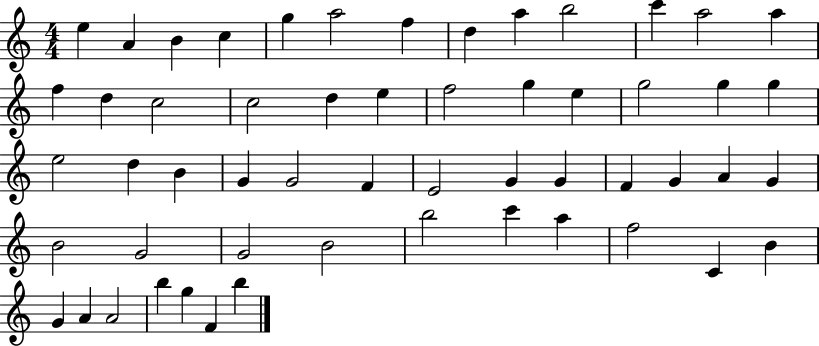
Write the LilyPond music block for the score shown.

{
  \clef treble
  \numericTimeSignature
  \time 4/4
  \key c \major
  e''4 a'4 b'4 c''4 | g''4 a''2 f''4 | d''4 a''4 b''2 | c'''4 a''2 a''4 | \break f''4 d''4 c''2 | c''2 d''4 e''4 | f''2 g''4 e''4 | g''2 g''4 g''4 | \break e''2 d''4 b'4 | g'4 g'2 f'4 | e'2 g'4 g'4 | f'4 g'4 a'4 g'4 | \break b'2 g'2 | g'2 b'2 | b''2 c'''4 a''4 | f''2 c'4 b'4 | \break g'4 a'4 a'2 | b''4 g''4 f'4 b''4 | \bar "|."
}